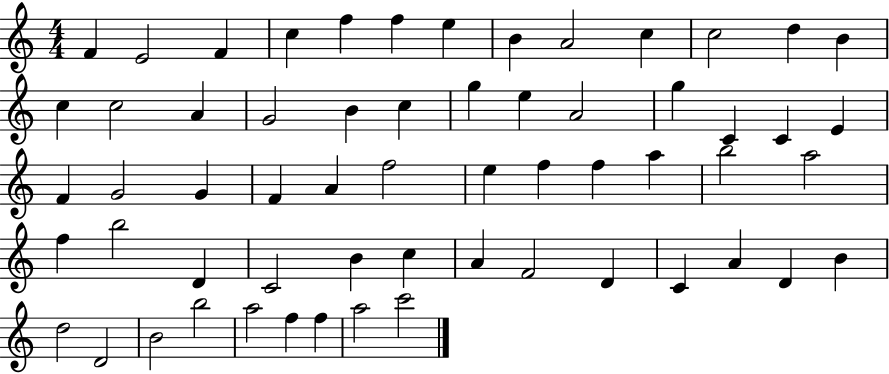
{
  \clef treble
  \numericTimeSignature
  \time 4/4
  \key c \major
  f'4 e'2 f'4 | c''4 f''4 f''4 e''4 | b'4 a'2 c''4 | c''2 d''4 b'4 | \break c''4 c''2 a'4 | g'2 b'4 c''4 | g''4 e''4 a'2 | g''4 c'4 c'4 e'4 | \break f'4 g'2 g'4 | f'4 a'4 f''2 | e''4 f''4 f''4 a''4 | b''2 a''2 | \break f''4 b''2 d'4 | c'2 b'4 c''4 | a'4 f'2 d'4 | c'4 a'4 d'4 b'4 | \break d''2 d'2 | b'2 b''2 | a''2 f''4 f''4 | a''2 c'''2 | \break \bar "|."
}